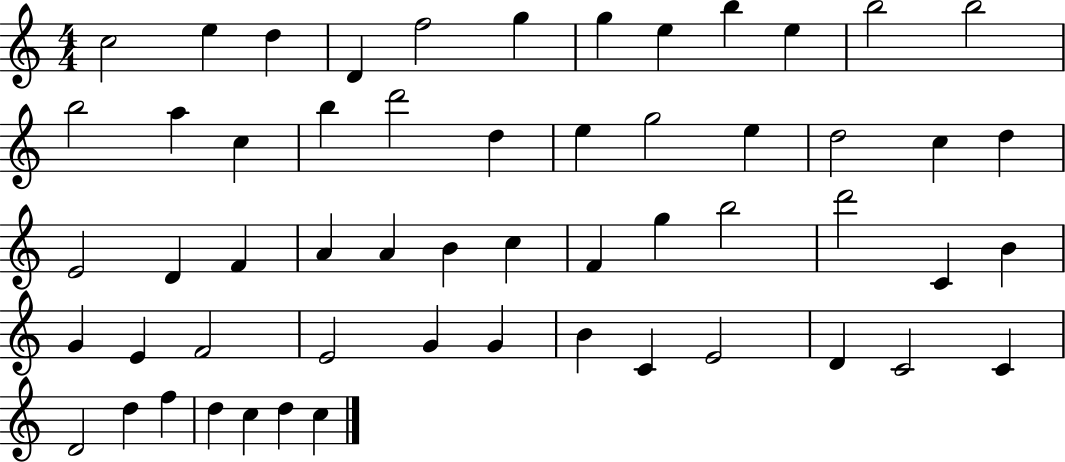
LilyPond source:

{
  \clef treble
  \numericTimeSignature
  \time 4/4
  \key c \major
  c''2 e''4 d''4 | d'4 f''2 g''4 | g''4 e''4 b''4 e''4 | b''2 b''2 | \break b''2 a''4 c''4 | b''4 d'''2 d''4 | e''4 g''2 e''4 | d''2 c''4 d''4 | \break e'2 d'4 f'4 | a'4 a'4 b'4 c''4 | f'4 g''4 b''2 | d'''2 c'4 b'4 | \break g'4 e'4 f'2 | e'2 g'4 g'4 | b'4 c'4 e'2 | d'4 c'2 c'4 | \break d'2 d''4 f''4 | d''4 c''4 d''4 c''4 | \bar "|."
}